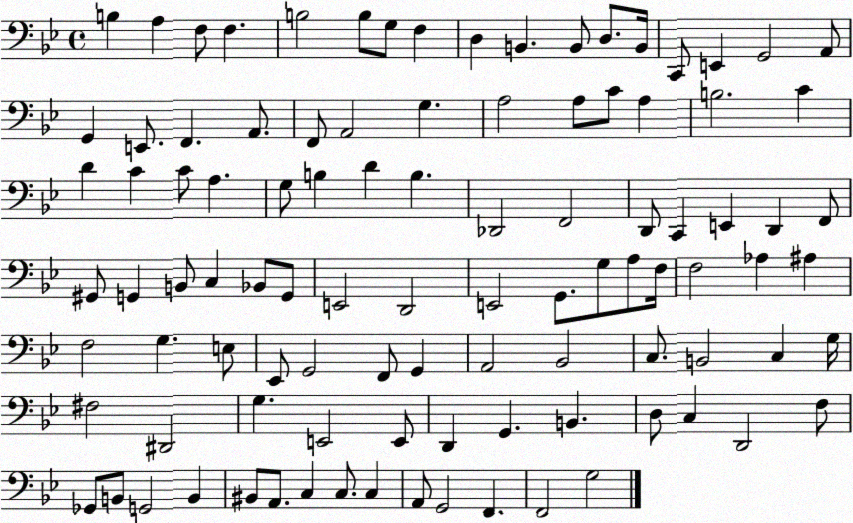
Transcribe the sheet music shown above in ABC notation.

X:1
T:
M:C
L:1/8
K:Bb clef=bass
=B,2 A,2 F, F,3 | =B,4 =B, G, F,2 | D,2 =B,,3 =B,, D,3/2 =B,,/2 | C,, =E,,2 G,,4 A,, |
G,,2 =E,,3/2 F,,3 A,,3/2 | F,, A,,4 G,3 | A,4 A, C A,2 | =B,6 C2 |
D2 C2 C A,3 | G, =B,2 D2 =B,3 | _D,,4 F,,4 | D,, C,,2 =E,,2 D,,2 F,, |
^G,, =G,,2 =B,, C,2 _B,, =G,, | =E,,4 D,,4 | =E,,4 G,,3/2 G, A, F,/2 | F,4 _A,2 ^A,2 |
F,4 G,3 =E, | E,, G,,4 F,, G,,2 | A,,4 B,,4 | C,3/2 =B,,4 C,2 G,/2 |
^F,4 ^D,,4 | G,3 =E,,4 =E,, | D,,2 G,,3 =B,,3 | D, C,2 D,,4 F, |
_G,, =B,, =G,,4 =B,,2 | ^B,, A,,3/2 C,2 C,3/2 C,2 | A,, G,,4 F,,3 | F,,4 G,4 |]